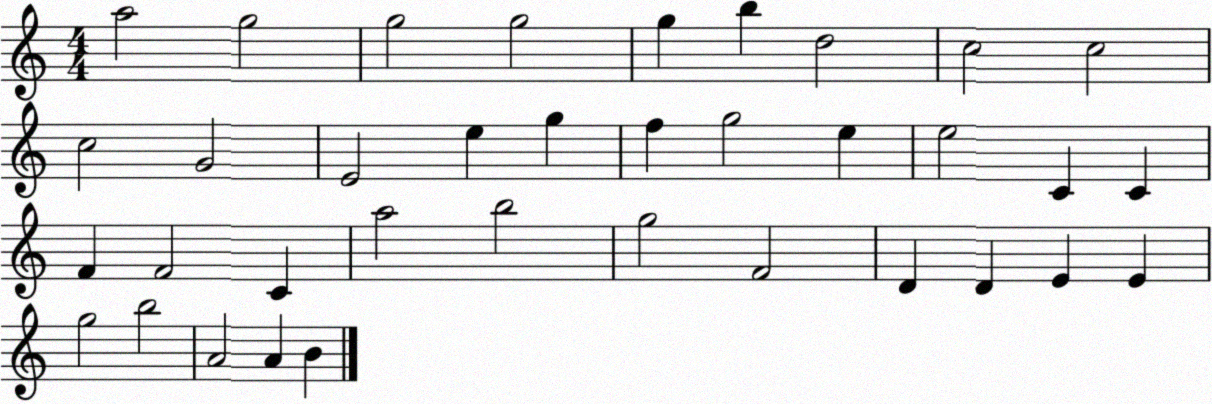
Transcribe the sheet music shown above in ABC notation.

X:1
T:
M:4/4
L:1/8
K:C
a4 g4 | g4 g4 | g2 b2 d4 | c4 c4 |
c4 G4 | E4 e2 g2 | f2 g4 e2 | e4 C2 C2 |
F2 F4 C2 | a4 b4 | g4 F4 | D2 D2 E2 E2 |
g4 b4 | A4 A2 B2 |]